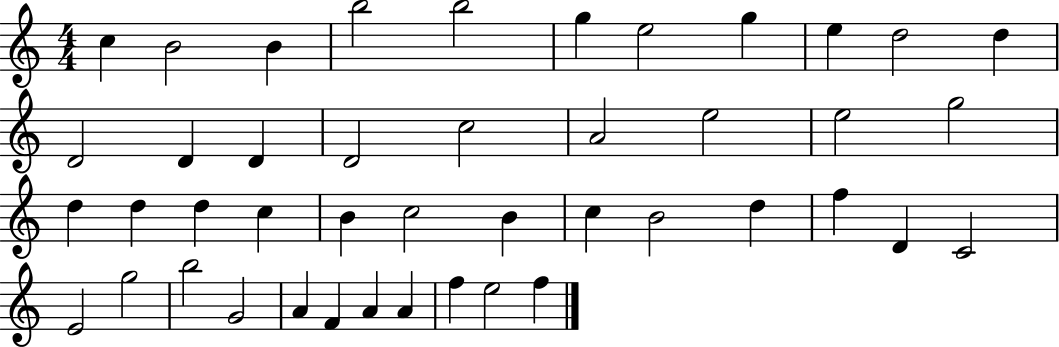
{
  \clef treble
  \numericTimeSignature
  \time 4/4
  \key c \major
  c''4 b'2 b'4 | b''2 b''2 | g''4 e''2 g''4 | e''4 d''2 d''4 | \break d'2 d'4 d'4 | d'2 c''2 | a'2 e''2 | e''2 g''2 | \break d''4 d''4 d''4 c''4 | b'4 c''2 b'4 | c''4 b'2 d''4 | f''4 d'4 c'2 | \break e'2 g''2 | b''2 g'2 | a'4 f'4 a'4 a'4 | f''4 e''2 f''4 | \break \bar "|."
}